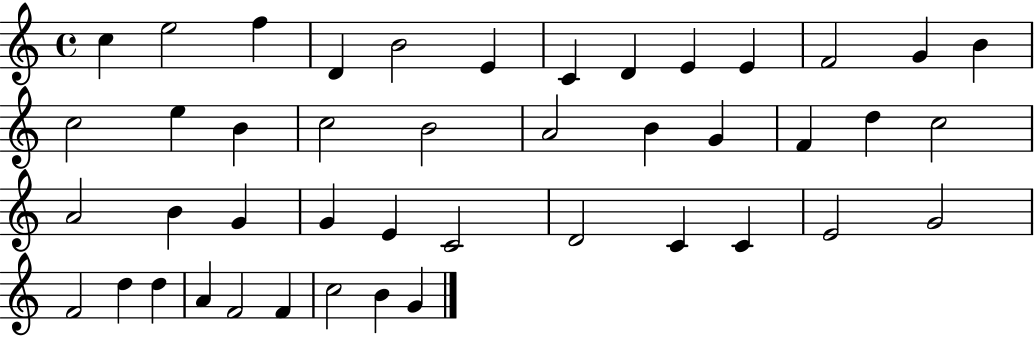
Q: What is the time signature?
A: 4/4